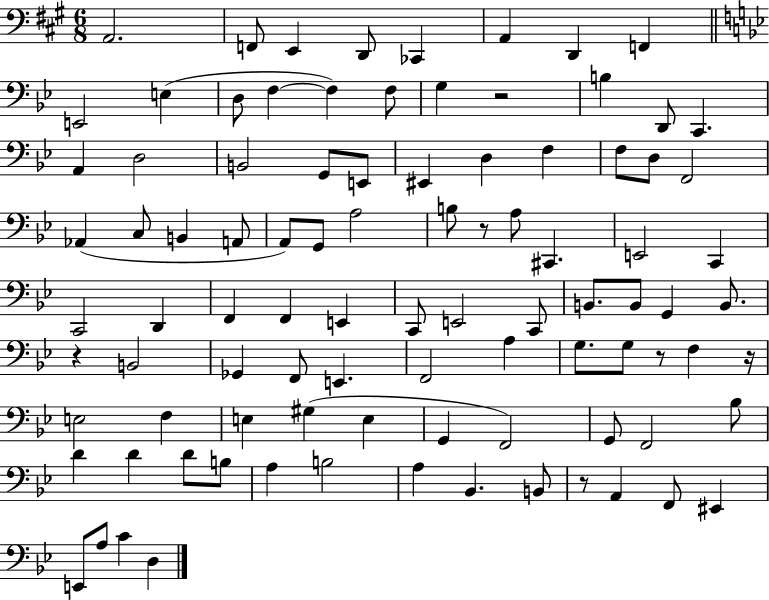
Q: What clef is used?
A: bass